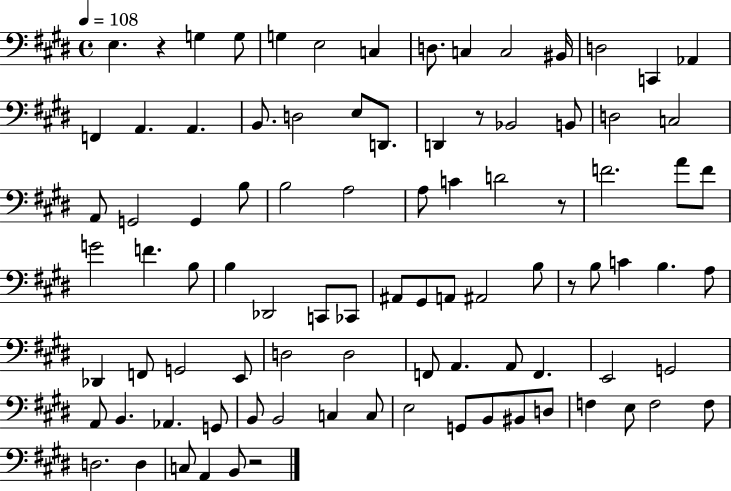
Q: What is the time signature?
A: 4/4